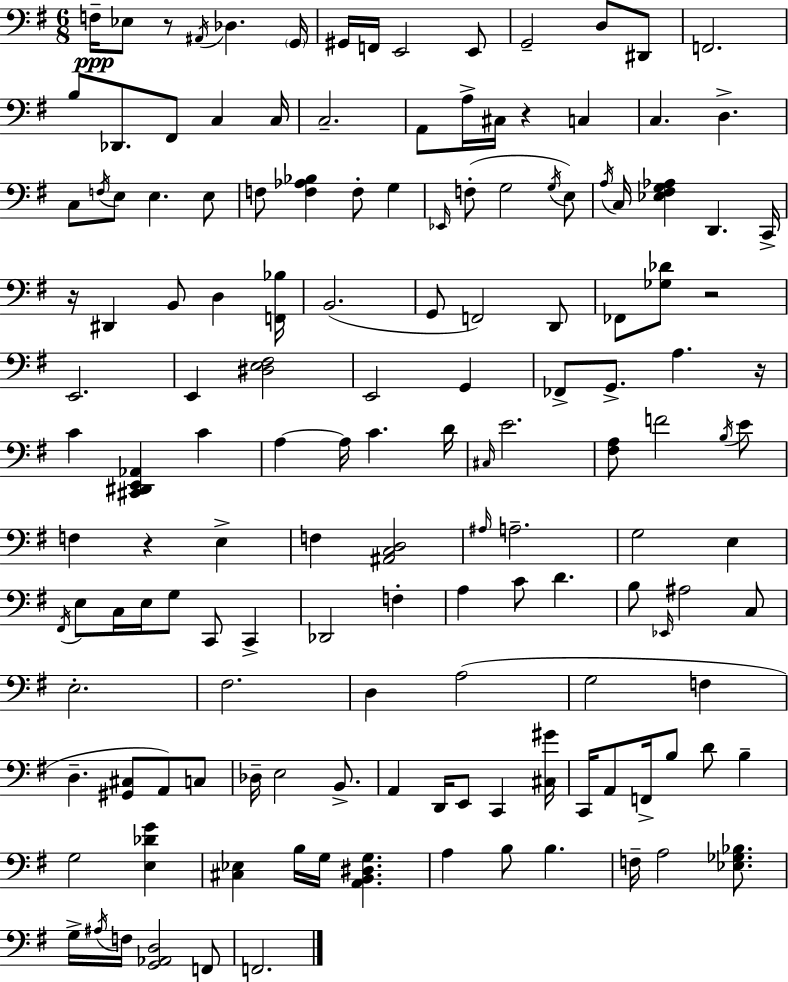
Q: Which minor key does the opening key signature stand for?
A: E minor